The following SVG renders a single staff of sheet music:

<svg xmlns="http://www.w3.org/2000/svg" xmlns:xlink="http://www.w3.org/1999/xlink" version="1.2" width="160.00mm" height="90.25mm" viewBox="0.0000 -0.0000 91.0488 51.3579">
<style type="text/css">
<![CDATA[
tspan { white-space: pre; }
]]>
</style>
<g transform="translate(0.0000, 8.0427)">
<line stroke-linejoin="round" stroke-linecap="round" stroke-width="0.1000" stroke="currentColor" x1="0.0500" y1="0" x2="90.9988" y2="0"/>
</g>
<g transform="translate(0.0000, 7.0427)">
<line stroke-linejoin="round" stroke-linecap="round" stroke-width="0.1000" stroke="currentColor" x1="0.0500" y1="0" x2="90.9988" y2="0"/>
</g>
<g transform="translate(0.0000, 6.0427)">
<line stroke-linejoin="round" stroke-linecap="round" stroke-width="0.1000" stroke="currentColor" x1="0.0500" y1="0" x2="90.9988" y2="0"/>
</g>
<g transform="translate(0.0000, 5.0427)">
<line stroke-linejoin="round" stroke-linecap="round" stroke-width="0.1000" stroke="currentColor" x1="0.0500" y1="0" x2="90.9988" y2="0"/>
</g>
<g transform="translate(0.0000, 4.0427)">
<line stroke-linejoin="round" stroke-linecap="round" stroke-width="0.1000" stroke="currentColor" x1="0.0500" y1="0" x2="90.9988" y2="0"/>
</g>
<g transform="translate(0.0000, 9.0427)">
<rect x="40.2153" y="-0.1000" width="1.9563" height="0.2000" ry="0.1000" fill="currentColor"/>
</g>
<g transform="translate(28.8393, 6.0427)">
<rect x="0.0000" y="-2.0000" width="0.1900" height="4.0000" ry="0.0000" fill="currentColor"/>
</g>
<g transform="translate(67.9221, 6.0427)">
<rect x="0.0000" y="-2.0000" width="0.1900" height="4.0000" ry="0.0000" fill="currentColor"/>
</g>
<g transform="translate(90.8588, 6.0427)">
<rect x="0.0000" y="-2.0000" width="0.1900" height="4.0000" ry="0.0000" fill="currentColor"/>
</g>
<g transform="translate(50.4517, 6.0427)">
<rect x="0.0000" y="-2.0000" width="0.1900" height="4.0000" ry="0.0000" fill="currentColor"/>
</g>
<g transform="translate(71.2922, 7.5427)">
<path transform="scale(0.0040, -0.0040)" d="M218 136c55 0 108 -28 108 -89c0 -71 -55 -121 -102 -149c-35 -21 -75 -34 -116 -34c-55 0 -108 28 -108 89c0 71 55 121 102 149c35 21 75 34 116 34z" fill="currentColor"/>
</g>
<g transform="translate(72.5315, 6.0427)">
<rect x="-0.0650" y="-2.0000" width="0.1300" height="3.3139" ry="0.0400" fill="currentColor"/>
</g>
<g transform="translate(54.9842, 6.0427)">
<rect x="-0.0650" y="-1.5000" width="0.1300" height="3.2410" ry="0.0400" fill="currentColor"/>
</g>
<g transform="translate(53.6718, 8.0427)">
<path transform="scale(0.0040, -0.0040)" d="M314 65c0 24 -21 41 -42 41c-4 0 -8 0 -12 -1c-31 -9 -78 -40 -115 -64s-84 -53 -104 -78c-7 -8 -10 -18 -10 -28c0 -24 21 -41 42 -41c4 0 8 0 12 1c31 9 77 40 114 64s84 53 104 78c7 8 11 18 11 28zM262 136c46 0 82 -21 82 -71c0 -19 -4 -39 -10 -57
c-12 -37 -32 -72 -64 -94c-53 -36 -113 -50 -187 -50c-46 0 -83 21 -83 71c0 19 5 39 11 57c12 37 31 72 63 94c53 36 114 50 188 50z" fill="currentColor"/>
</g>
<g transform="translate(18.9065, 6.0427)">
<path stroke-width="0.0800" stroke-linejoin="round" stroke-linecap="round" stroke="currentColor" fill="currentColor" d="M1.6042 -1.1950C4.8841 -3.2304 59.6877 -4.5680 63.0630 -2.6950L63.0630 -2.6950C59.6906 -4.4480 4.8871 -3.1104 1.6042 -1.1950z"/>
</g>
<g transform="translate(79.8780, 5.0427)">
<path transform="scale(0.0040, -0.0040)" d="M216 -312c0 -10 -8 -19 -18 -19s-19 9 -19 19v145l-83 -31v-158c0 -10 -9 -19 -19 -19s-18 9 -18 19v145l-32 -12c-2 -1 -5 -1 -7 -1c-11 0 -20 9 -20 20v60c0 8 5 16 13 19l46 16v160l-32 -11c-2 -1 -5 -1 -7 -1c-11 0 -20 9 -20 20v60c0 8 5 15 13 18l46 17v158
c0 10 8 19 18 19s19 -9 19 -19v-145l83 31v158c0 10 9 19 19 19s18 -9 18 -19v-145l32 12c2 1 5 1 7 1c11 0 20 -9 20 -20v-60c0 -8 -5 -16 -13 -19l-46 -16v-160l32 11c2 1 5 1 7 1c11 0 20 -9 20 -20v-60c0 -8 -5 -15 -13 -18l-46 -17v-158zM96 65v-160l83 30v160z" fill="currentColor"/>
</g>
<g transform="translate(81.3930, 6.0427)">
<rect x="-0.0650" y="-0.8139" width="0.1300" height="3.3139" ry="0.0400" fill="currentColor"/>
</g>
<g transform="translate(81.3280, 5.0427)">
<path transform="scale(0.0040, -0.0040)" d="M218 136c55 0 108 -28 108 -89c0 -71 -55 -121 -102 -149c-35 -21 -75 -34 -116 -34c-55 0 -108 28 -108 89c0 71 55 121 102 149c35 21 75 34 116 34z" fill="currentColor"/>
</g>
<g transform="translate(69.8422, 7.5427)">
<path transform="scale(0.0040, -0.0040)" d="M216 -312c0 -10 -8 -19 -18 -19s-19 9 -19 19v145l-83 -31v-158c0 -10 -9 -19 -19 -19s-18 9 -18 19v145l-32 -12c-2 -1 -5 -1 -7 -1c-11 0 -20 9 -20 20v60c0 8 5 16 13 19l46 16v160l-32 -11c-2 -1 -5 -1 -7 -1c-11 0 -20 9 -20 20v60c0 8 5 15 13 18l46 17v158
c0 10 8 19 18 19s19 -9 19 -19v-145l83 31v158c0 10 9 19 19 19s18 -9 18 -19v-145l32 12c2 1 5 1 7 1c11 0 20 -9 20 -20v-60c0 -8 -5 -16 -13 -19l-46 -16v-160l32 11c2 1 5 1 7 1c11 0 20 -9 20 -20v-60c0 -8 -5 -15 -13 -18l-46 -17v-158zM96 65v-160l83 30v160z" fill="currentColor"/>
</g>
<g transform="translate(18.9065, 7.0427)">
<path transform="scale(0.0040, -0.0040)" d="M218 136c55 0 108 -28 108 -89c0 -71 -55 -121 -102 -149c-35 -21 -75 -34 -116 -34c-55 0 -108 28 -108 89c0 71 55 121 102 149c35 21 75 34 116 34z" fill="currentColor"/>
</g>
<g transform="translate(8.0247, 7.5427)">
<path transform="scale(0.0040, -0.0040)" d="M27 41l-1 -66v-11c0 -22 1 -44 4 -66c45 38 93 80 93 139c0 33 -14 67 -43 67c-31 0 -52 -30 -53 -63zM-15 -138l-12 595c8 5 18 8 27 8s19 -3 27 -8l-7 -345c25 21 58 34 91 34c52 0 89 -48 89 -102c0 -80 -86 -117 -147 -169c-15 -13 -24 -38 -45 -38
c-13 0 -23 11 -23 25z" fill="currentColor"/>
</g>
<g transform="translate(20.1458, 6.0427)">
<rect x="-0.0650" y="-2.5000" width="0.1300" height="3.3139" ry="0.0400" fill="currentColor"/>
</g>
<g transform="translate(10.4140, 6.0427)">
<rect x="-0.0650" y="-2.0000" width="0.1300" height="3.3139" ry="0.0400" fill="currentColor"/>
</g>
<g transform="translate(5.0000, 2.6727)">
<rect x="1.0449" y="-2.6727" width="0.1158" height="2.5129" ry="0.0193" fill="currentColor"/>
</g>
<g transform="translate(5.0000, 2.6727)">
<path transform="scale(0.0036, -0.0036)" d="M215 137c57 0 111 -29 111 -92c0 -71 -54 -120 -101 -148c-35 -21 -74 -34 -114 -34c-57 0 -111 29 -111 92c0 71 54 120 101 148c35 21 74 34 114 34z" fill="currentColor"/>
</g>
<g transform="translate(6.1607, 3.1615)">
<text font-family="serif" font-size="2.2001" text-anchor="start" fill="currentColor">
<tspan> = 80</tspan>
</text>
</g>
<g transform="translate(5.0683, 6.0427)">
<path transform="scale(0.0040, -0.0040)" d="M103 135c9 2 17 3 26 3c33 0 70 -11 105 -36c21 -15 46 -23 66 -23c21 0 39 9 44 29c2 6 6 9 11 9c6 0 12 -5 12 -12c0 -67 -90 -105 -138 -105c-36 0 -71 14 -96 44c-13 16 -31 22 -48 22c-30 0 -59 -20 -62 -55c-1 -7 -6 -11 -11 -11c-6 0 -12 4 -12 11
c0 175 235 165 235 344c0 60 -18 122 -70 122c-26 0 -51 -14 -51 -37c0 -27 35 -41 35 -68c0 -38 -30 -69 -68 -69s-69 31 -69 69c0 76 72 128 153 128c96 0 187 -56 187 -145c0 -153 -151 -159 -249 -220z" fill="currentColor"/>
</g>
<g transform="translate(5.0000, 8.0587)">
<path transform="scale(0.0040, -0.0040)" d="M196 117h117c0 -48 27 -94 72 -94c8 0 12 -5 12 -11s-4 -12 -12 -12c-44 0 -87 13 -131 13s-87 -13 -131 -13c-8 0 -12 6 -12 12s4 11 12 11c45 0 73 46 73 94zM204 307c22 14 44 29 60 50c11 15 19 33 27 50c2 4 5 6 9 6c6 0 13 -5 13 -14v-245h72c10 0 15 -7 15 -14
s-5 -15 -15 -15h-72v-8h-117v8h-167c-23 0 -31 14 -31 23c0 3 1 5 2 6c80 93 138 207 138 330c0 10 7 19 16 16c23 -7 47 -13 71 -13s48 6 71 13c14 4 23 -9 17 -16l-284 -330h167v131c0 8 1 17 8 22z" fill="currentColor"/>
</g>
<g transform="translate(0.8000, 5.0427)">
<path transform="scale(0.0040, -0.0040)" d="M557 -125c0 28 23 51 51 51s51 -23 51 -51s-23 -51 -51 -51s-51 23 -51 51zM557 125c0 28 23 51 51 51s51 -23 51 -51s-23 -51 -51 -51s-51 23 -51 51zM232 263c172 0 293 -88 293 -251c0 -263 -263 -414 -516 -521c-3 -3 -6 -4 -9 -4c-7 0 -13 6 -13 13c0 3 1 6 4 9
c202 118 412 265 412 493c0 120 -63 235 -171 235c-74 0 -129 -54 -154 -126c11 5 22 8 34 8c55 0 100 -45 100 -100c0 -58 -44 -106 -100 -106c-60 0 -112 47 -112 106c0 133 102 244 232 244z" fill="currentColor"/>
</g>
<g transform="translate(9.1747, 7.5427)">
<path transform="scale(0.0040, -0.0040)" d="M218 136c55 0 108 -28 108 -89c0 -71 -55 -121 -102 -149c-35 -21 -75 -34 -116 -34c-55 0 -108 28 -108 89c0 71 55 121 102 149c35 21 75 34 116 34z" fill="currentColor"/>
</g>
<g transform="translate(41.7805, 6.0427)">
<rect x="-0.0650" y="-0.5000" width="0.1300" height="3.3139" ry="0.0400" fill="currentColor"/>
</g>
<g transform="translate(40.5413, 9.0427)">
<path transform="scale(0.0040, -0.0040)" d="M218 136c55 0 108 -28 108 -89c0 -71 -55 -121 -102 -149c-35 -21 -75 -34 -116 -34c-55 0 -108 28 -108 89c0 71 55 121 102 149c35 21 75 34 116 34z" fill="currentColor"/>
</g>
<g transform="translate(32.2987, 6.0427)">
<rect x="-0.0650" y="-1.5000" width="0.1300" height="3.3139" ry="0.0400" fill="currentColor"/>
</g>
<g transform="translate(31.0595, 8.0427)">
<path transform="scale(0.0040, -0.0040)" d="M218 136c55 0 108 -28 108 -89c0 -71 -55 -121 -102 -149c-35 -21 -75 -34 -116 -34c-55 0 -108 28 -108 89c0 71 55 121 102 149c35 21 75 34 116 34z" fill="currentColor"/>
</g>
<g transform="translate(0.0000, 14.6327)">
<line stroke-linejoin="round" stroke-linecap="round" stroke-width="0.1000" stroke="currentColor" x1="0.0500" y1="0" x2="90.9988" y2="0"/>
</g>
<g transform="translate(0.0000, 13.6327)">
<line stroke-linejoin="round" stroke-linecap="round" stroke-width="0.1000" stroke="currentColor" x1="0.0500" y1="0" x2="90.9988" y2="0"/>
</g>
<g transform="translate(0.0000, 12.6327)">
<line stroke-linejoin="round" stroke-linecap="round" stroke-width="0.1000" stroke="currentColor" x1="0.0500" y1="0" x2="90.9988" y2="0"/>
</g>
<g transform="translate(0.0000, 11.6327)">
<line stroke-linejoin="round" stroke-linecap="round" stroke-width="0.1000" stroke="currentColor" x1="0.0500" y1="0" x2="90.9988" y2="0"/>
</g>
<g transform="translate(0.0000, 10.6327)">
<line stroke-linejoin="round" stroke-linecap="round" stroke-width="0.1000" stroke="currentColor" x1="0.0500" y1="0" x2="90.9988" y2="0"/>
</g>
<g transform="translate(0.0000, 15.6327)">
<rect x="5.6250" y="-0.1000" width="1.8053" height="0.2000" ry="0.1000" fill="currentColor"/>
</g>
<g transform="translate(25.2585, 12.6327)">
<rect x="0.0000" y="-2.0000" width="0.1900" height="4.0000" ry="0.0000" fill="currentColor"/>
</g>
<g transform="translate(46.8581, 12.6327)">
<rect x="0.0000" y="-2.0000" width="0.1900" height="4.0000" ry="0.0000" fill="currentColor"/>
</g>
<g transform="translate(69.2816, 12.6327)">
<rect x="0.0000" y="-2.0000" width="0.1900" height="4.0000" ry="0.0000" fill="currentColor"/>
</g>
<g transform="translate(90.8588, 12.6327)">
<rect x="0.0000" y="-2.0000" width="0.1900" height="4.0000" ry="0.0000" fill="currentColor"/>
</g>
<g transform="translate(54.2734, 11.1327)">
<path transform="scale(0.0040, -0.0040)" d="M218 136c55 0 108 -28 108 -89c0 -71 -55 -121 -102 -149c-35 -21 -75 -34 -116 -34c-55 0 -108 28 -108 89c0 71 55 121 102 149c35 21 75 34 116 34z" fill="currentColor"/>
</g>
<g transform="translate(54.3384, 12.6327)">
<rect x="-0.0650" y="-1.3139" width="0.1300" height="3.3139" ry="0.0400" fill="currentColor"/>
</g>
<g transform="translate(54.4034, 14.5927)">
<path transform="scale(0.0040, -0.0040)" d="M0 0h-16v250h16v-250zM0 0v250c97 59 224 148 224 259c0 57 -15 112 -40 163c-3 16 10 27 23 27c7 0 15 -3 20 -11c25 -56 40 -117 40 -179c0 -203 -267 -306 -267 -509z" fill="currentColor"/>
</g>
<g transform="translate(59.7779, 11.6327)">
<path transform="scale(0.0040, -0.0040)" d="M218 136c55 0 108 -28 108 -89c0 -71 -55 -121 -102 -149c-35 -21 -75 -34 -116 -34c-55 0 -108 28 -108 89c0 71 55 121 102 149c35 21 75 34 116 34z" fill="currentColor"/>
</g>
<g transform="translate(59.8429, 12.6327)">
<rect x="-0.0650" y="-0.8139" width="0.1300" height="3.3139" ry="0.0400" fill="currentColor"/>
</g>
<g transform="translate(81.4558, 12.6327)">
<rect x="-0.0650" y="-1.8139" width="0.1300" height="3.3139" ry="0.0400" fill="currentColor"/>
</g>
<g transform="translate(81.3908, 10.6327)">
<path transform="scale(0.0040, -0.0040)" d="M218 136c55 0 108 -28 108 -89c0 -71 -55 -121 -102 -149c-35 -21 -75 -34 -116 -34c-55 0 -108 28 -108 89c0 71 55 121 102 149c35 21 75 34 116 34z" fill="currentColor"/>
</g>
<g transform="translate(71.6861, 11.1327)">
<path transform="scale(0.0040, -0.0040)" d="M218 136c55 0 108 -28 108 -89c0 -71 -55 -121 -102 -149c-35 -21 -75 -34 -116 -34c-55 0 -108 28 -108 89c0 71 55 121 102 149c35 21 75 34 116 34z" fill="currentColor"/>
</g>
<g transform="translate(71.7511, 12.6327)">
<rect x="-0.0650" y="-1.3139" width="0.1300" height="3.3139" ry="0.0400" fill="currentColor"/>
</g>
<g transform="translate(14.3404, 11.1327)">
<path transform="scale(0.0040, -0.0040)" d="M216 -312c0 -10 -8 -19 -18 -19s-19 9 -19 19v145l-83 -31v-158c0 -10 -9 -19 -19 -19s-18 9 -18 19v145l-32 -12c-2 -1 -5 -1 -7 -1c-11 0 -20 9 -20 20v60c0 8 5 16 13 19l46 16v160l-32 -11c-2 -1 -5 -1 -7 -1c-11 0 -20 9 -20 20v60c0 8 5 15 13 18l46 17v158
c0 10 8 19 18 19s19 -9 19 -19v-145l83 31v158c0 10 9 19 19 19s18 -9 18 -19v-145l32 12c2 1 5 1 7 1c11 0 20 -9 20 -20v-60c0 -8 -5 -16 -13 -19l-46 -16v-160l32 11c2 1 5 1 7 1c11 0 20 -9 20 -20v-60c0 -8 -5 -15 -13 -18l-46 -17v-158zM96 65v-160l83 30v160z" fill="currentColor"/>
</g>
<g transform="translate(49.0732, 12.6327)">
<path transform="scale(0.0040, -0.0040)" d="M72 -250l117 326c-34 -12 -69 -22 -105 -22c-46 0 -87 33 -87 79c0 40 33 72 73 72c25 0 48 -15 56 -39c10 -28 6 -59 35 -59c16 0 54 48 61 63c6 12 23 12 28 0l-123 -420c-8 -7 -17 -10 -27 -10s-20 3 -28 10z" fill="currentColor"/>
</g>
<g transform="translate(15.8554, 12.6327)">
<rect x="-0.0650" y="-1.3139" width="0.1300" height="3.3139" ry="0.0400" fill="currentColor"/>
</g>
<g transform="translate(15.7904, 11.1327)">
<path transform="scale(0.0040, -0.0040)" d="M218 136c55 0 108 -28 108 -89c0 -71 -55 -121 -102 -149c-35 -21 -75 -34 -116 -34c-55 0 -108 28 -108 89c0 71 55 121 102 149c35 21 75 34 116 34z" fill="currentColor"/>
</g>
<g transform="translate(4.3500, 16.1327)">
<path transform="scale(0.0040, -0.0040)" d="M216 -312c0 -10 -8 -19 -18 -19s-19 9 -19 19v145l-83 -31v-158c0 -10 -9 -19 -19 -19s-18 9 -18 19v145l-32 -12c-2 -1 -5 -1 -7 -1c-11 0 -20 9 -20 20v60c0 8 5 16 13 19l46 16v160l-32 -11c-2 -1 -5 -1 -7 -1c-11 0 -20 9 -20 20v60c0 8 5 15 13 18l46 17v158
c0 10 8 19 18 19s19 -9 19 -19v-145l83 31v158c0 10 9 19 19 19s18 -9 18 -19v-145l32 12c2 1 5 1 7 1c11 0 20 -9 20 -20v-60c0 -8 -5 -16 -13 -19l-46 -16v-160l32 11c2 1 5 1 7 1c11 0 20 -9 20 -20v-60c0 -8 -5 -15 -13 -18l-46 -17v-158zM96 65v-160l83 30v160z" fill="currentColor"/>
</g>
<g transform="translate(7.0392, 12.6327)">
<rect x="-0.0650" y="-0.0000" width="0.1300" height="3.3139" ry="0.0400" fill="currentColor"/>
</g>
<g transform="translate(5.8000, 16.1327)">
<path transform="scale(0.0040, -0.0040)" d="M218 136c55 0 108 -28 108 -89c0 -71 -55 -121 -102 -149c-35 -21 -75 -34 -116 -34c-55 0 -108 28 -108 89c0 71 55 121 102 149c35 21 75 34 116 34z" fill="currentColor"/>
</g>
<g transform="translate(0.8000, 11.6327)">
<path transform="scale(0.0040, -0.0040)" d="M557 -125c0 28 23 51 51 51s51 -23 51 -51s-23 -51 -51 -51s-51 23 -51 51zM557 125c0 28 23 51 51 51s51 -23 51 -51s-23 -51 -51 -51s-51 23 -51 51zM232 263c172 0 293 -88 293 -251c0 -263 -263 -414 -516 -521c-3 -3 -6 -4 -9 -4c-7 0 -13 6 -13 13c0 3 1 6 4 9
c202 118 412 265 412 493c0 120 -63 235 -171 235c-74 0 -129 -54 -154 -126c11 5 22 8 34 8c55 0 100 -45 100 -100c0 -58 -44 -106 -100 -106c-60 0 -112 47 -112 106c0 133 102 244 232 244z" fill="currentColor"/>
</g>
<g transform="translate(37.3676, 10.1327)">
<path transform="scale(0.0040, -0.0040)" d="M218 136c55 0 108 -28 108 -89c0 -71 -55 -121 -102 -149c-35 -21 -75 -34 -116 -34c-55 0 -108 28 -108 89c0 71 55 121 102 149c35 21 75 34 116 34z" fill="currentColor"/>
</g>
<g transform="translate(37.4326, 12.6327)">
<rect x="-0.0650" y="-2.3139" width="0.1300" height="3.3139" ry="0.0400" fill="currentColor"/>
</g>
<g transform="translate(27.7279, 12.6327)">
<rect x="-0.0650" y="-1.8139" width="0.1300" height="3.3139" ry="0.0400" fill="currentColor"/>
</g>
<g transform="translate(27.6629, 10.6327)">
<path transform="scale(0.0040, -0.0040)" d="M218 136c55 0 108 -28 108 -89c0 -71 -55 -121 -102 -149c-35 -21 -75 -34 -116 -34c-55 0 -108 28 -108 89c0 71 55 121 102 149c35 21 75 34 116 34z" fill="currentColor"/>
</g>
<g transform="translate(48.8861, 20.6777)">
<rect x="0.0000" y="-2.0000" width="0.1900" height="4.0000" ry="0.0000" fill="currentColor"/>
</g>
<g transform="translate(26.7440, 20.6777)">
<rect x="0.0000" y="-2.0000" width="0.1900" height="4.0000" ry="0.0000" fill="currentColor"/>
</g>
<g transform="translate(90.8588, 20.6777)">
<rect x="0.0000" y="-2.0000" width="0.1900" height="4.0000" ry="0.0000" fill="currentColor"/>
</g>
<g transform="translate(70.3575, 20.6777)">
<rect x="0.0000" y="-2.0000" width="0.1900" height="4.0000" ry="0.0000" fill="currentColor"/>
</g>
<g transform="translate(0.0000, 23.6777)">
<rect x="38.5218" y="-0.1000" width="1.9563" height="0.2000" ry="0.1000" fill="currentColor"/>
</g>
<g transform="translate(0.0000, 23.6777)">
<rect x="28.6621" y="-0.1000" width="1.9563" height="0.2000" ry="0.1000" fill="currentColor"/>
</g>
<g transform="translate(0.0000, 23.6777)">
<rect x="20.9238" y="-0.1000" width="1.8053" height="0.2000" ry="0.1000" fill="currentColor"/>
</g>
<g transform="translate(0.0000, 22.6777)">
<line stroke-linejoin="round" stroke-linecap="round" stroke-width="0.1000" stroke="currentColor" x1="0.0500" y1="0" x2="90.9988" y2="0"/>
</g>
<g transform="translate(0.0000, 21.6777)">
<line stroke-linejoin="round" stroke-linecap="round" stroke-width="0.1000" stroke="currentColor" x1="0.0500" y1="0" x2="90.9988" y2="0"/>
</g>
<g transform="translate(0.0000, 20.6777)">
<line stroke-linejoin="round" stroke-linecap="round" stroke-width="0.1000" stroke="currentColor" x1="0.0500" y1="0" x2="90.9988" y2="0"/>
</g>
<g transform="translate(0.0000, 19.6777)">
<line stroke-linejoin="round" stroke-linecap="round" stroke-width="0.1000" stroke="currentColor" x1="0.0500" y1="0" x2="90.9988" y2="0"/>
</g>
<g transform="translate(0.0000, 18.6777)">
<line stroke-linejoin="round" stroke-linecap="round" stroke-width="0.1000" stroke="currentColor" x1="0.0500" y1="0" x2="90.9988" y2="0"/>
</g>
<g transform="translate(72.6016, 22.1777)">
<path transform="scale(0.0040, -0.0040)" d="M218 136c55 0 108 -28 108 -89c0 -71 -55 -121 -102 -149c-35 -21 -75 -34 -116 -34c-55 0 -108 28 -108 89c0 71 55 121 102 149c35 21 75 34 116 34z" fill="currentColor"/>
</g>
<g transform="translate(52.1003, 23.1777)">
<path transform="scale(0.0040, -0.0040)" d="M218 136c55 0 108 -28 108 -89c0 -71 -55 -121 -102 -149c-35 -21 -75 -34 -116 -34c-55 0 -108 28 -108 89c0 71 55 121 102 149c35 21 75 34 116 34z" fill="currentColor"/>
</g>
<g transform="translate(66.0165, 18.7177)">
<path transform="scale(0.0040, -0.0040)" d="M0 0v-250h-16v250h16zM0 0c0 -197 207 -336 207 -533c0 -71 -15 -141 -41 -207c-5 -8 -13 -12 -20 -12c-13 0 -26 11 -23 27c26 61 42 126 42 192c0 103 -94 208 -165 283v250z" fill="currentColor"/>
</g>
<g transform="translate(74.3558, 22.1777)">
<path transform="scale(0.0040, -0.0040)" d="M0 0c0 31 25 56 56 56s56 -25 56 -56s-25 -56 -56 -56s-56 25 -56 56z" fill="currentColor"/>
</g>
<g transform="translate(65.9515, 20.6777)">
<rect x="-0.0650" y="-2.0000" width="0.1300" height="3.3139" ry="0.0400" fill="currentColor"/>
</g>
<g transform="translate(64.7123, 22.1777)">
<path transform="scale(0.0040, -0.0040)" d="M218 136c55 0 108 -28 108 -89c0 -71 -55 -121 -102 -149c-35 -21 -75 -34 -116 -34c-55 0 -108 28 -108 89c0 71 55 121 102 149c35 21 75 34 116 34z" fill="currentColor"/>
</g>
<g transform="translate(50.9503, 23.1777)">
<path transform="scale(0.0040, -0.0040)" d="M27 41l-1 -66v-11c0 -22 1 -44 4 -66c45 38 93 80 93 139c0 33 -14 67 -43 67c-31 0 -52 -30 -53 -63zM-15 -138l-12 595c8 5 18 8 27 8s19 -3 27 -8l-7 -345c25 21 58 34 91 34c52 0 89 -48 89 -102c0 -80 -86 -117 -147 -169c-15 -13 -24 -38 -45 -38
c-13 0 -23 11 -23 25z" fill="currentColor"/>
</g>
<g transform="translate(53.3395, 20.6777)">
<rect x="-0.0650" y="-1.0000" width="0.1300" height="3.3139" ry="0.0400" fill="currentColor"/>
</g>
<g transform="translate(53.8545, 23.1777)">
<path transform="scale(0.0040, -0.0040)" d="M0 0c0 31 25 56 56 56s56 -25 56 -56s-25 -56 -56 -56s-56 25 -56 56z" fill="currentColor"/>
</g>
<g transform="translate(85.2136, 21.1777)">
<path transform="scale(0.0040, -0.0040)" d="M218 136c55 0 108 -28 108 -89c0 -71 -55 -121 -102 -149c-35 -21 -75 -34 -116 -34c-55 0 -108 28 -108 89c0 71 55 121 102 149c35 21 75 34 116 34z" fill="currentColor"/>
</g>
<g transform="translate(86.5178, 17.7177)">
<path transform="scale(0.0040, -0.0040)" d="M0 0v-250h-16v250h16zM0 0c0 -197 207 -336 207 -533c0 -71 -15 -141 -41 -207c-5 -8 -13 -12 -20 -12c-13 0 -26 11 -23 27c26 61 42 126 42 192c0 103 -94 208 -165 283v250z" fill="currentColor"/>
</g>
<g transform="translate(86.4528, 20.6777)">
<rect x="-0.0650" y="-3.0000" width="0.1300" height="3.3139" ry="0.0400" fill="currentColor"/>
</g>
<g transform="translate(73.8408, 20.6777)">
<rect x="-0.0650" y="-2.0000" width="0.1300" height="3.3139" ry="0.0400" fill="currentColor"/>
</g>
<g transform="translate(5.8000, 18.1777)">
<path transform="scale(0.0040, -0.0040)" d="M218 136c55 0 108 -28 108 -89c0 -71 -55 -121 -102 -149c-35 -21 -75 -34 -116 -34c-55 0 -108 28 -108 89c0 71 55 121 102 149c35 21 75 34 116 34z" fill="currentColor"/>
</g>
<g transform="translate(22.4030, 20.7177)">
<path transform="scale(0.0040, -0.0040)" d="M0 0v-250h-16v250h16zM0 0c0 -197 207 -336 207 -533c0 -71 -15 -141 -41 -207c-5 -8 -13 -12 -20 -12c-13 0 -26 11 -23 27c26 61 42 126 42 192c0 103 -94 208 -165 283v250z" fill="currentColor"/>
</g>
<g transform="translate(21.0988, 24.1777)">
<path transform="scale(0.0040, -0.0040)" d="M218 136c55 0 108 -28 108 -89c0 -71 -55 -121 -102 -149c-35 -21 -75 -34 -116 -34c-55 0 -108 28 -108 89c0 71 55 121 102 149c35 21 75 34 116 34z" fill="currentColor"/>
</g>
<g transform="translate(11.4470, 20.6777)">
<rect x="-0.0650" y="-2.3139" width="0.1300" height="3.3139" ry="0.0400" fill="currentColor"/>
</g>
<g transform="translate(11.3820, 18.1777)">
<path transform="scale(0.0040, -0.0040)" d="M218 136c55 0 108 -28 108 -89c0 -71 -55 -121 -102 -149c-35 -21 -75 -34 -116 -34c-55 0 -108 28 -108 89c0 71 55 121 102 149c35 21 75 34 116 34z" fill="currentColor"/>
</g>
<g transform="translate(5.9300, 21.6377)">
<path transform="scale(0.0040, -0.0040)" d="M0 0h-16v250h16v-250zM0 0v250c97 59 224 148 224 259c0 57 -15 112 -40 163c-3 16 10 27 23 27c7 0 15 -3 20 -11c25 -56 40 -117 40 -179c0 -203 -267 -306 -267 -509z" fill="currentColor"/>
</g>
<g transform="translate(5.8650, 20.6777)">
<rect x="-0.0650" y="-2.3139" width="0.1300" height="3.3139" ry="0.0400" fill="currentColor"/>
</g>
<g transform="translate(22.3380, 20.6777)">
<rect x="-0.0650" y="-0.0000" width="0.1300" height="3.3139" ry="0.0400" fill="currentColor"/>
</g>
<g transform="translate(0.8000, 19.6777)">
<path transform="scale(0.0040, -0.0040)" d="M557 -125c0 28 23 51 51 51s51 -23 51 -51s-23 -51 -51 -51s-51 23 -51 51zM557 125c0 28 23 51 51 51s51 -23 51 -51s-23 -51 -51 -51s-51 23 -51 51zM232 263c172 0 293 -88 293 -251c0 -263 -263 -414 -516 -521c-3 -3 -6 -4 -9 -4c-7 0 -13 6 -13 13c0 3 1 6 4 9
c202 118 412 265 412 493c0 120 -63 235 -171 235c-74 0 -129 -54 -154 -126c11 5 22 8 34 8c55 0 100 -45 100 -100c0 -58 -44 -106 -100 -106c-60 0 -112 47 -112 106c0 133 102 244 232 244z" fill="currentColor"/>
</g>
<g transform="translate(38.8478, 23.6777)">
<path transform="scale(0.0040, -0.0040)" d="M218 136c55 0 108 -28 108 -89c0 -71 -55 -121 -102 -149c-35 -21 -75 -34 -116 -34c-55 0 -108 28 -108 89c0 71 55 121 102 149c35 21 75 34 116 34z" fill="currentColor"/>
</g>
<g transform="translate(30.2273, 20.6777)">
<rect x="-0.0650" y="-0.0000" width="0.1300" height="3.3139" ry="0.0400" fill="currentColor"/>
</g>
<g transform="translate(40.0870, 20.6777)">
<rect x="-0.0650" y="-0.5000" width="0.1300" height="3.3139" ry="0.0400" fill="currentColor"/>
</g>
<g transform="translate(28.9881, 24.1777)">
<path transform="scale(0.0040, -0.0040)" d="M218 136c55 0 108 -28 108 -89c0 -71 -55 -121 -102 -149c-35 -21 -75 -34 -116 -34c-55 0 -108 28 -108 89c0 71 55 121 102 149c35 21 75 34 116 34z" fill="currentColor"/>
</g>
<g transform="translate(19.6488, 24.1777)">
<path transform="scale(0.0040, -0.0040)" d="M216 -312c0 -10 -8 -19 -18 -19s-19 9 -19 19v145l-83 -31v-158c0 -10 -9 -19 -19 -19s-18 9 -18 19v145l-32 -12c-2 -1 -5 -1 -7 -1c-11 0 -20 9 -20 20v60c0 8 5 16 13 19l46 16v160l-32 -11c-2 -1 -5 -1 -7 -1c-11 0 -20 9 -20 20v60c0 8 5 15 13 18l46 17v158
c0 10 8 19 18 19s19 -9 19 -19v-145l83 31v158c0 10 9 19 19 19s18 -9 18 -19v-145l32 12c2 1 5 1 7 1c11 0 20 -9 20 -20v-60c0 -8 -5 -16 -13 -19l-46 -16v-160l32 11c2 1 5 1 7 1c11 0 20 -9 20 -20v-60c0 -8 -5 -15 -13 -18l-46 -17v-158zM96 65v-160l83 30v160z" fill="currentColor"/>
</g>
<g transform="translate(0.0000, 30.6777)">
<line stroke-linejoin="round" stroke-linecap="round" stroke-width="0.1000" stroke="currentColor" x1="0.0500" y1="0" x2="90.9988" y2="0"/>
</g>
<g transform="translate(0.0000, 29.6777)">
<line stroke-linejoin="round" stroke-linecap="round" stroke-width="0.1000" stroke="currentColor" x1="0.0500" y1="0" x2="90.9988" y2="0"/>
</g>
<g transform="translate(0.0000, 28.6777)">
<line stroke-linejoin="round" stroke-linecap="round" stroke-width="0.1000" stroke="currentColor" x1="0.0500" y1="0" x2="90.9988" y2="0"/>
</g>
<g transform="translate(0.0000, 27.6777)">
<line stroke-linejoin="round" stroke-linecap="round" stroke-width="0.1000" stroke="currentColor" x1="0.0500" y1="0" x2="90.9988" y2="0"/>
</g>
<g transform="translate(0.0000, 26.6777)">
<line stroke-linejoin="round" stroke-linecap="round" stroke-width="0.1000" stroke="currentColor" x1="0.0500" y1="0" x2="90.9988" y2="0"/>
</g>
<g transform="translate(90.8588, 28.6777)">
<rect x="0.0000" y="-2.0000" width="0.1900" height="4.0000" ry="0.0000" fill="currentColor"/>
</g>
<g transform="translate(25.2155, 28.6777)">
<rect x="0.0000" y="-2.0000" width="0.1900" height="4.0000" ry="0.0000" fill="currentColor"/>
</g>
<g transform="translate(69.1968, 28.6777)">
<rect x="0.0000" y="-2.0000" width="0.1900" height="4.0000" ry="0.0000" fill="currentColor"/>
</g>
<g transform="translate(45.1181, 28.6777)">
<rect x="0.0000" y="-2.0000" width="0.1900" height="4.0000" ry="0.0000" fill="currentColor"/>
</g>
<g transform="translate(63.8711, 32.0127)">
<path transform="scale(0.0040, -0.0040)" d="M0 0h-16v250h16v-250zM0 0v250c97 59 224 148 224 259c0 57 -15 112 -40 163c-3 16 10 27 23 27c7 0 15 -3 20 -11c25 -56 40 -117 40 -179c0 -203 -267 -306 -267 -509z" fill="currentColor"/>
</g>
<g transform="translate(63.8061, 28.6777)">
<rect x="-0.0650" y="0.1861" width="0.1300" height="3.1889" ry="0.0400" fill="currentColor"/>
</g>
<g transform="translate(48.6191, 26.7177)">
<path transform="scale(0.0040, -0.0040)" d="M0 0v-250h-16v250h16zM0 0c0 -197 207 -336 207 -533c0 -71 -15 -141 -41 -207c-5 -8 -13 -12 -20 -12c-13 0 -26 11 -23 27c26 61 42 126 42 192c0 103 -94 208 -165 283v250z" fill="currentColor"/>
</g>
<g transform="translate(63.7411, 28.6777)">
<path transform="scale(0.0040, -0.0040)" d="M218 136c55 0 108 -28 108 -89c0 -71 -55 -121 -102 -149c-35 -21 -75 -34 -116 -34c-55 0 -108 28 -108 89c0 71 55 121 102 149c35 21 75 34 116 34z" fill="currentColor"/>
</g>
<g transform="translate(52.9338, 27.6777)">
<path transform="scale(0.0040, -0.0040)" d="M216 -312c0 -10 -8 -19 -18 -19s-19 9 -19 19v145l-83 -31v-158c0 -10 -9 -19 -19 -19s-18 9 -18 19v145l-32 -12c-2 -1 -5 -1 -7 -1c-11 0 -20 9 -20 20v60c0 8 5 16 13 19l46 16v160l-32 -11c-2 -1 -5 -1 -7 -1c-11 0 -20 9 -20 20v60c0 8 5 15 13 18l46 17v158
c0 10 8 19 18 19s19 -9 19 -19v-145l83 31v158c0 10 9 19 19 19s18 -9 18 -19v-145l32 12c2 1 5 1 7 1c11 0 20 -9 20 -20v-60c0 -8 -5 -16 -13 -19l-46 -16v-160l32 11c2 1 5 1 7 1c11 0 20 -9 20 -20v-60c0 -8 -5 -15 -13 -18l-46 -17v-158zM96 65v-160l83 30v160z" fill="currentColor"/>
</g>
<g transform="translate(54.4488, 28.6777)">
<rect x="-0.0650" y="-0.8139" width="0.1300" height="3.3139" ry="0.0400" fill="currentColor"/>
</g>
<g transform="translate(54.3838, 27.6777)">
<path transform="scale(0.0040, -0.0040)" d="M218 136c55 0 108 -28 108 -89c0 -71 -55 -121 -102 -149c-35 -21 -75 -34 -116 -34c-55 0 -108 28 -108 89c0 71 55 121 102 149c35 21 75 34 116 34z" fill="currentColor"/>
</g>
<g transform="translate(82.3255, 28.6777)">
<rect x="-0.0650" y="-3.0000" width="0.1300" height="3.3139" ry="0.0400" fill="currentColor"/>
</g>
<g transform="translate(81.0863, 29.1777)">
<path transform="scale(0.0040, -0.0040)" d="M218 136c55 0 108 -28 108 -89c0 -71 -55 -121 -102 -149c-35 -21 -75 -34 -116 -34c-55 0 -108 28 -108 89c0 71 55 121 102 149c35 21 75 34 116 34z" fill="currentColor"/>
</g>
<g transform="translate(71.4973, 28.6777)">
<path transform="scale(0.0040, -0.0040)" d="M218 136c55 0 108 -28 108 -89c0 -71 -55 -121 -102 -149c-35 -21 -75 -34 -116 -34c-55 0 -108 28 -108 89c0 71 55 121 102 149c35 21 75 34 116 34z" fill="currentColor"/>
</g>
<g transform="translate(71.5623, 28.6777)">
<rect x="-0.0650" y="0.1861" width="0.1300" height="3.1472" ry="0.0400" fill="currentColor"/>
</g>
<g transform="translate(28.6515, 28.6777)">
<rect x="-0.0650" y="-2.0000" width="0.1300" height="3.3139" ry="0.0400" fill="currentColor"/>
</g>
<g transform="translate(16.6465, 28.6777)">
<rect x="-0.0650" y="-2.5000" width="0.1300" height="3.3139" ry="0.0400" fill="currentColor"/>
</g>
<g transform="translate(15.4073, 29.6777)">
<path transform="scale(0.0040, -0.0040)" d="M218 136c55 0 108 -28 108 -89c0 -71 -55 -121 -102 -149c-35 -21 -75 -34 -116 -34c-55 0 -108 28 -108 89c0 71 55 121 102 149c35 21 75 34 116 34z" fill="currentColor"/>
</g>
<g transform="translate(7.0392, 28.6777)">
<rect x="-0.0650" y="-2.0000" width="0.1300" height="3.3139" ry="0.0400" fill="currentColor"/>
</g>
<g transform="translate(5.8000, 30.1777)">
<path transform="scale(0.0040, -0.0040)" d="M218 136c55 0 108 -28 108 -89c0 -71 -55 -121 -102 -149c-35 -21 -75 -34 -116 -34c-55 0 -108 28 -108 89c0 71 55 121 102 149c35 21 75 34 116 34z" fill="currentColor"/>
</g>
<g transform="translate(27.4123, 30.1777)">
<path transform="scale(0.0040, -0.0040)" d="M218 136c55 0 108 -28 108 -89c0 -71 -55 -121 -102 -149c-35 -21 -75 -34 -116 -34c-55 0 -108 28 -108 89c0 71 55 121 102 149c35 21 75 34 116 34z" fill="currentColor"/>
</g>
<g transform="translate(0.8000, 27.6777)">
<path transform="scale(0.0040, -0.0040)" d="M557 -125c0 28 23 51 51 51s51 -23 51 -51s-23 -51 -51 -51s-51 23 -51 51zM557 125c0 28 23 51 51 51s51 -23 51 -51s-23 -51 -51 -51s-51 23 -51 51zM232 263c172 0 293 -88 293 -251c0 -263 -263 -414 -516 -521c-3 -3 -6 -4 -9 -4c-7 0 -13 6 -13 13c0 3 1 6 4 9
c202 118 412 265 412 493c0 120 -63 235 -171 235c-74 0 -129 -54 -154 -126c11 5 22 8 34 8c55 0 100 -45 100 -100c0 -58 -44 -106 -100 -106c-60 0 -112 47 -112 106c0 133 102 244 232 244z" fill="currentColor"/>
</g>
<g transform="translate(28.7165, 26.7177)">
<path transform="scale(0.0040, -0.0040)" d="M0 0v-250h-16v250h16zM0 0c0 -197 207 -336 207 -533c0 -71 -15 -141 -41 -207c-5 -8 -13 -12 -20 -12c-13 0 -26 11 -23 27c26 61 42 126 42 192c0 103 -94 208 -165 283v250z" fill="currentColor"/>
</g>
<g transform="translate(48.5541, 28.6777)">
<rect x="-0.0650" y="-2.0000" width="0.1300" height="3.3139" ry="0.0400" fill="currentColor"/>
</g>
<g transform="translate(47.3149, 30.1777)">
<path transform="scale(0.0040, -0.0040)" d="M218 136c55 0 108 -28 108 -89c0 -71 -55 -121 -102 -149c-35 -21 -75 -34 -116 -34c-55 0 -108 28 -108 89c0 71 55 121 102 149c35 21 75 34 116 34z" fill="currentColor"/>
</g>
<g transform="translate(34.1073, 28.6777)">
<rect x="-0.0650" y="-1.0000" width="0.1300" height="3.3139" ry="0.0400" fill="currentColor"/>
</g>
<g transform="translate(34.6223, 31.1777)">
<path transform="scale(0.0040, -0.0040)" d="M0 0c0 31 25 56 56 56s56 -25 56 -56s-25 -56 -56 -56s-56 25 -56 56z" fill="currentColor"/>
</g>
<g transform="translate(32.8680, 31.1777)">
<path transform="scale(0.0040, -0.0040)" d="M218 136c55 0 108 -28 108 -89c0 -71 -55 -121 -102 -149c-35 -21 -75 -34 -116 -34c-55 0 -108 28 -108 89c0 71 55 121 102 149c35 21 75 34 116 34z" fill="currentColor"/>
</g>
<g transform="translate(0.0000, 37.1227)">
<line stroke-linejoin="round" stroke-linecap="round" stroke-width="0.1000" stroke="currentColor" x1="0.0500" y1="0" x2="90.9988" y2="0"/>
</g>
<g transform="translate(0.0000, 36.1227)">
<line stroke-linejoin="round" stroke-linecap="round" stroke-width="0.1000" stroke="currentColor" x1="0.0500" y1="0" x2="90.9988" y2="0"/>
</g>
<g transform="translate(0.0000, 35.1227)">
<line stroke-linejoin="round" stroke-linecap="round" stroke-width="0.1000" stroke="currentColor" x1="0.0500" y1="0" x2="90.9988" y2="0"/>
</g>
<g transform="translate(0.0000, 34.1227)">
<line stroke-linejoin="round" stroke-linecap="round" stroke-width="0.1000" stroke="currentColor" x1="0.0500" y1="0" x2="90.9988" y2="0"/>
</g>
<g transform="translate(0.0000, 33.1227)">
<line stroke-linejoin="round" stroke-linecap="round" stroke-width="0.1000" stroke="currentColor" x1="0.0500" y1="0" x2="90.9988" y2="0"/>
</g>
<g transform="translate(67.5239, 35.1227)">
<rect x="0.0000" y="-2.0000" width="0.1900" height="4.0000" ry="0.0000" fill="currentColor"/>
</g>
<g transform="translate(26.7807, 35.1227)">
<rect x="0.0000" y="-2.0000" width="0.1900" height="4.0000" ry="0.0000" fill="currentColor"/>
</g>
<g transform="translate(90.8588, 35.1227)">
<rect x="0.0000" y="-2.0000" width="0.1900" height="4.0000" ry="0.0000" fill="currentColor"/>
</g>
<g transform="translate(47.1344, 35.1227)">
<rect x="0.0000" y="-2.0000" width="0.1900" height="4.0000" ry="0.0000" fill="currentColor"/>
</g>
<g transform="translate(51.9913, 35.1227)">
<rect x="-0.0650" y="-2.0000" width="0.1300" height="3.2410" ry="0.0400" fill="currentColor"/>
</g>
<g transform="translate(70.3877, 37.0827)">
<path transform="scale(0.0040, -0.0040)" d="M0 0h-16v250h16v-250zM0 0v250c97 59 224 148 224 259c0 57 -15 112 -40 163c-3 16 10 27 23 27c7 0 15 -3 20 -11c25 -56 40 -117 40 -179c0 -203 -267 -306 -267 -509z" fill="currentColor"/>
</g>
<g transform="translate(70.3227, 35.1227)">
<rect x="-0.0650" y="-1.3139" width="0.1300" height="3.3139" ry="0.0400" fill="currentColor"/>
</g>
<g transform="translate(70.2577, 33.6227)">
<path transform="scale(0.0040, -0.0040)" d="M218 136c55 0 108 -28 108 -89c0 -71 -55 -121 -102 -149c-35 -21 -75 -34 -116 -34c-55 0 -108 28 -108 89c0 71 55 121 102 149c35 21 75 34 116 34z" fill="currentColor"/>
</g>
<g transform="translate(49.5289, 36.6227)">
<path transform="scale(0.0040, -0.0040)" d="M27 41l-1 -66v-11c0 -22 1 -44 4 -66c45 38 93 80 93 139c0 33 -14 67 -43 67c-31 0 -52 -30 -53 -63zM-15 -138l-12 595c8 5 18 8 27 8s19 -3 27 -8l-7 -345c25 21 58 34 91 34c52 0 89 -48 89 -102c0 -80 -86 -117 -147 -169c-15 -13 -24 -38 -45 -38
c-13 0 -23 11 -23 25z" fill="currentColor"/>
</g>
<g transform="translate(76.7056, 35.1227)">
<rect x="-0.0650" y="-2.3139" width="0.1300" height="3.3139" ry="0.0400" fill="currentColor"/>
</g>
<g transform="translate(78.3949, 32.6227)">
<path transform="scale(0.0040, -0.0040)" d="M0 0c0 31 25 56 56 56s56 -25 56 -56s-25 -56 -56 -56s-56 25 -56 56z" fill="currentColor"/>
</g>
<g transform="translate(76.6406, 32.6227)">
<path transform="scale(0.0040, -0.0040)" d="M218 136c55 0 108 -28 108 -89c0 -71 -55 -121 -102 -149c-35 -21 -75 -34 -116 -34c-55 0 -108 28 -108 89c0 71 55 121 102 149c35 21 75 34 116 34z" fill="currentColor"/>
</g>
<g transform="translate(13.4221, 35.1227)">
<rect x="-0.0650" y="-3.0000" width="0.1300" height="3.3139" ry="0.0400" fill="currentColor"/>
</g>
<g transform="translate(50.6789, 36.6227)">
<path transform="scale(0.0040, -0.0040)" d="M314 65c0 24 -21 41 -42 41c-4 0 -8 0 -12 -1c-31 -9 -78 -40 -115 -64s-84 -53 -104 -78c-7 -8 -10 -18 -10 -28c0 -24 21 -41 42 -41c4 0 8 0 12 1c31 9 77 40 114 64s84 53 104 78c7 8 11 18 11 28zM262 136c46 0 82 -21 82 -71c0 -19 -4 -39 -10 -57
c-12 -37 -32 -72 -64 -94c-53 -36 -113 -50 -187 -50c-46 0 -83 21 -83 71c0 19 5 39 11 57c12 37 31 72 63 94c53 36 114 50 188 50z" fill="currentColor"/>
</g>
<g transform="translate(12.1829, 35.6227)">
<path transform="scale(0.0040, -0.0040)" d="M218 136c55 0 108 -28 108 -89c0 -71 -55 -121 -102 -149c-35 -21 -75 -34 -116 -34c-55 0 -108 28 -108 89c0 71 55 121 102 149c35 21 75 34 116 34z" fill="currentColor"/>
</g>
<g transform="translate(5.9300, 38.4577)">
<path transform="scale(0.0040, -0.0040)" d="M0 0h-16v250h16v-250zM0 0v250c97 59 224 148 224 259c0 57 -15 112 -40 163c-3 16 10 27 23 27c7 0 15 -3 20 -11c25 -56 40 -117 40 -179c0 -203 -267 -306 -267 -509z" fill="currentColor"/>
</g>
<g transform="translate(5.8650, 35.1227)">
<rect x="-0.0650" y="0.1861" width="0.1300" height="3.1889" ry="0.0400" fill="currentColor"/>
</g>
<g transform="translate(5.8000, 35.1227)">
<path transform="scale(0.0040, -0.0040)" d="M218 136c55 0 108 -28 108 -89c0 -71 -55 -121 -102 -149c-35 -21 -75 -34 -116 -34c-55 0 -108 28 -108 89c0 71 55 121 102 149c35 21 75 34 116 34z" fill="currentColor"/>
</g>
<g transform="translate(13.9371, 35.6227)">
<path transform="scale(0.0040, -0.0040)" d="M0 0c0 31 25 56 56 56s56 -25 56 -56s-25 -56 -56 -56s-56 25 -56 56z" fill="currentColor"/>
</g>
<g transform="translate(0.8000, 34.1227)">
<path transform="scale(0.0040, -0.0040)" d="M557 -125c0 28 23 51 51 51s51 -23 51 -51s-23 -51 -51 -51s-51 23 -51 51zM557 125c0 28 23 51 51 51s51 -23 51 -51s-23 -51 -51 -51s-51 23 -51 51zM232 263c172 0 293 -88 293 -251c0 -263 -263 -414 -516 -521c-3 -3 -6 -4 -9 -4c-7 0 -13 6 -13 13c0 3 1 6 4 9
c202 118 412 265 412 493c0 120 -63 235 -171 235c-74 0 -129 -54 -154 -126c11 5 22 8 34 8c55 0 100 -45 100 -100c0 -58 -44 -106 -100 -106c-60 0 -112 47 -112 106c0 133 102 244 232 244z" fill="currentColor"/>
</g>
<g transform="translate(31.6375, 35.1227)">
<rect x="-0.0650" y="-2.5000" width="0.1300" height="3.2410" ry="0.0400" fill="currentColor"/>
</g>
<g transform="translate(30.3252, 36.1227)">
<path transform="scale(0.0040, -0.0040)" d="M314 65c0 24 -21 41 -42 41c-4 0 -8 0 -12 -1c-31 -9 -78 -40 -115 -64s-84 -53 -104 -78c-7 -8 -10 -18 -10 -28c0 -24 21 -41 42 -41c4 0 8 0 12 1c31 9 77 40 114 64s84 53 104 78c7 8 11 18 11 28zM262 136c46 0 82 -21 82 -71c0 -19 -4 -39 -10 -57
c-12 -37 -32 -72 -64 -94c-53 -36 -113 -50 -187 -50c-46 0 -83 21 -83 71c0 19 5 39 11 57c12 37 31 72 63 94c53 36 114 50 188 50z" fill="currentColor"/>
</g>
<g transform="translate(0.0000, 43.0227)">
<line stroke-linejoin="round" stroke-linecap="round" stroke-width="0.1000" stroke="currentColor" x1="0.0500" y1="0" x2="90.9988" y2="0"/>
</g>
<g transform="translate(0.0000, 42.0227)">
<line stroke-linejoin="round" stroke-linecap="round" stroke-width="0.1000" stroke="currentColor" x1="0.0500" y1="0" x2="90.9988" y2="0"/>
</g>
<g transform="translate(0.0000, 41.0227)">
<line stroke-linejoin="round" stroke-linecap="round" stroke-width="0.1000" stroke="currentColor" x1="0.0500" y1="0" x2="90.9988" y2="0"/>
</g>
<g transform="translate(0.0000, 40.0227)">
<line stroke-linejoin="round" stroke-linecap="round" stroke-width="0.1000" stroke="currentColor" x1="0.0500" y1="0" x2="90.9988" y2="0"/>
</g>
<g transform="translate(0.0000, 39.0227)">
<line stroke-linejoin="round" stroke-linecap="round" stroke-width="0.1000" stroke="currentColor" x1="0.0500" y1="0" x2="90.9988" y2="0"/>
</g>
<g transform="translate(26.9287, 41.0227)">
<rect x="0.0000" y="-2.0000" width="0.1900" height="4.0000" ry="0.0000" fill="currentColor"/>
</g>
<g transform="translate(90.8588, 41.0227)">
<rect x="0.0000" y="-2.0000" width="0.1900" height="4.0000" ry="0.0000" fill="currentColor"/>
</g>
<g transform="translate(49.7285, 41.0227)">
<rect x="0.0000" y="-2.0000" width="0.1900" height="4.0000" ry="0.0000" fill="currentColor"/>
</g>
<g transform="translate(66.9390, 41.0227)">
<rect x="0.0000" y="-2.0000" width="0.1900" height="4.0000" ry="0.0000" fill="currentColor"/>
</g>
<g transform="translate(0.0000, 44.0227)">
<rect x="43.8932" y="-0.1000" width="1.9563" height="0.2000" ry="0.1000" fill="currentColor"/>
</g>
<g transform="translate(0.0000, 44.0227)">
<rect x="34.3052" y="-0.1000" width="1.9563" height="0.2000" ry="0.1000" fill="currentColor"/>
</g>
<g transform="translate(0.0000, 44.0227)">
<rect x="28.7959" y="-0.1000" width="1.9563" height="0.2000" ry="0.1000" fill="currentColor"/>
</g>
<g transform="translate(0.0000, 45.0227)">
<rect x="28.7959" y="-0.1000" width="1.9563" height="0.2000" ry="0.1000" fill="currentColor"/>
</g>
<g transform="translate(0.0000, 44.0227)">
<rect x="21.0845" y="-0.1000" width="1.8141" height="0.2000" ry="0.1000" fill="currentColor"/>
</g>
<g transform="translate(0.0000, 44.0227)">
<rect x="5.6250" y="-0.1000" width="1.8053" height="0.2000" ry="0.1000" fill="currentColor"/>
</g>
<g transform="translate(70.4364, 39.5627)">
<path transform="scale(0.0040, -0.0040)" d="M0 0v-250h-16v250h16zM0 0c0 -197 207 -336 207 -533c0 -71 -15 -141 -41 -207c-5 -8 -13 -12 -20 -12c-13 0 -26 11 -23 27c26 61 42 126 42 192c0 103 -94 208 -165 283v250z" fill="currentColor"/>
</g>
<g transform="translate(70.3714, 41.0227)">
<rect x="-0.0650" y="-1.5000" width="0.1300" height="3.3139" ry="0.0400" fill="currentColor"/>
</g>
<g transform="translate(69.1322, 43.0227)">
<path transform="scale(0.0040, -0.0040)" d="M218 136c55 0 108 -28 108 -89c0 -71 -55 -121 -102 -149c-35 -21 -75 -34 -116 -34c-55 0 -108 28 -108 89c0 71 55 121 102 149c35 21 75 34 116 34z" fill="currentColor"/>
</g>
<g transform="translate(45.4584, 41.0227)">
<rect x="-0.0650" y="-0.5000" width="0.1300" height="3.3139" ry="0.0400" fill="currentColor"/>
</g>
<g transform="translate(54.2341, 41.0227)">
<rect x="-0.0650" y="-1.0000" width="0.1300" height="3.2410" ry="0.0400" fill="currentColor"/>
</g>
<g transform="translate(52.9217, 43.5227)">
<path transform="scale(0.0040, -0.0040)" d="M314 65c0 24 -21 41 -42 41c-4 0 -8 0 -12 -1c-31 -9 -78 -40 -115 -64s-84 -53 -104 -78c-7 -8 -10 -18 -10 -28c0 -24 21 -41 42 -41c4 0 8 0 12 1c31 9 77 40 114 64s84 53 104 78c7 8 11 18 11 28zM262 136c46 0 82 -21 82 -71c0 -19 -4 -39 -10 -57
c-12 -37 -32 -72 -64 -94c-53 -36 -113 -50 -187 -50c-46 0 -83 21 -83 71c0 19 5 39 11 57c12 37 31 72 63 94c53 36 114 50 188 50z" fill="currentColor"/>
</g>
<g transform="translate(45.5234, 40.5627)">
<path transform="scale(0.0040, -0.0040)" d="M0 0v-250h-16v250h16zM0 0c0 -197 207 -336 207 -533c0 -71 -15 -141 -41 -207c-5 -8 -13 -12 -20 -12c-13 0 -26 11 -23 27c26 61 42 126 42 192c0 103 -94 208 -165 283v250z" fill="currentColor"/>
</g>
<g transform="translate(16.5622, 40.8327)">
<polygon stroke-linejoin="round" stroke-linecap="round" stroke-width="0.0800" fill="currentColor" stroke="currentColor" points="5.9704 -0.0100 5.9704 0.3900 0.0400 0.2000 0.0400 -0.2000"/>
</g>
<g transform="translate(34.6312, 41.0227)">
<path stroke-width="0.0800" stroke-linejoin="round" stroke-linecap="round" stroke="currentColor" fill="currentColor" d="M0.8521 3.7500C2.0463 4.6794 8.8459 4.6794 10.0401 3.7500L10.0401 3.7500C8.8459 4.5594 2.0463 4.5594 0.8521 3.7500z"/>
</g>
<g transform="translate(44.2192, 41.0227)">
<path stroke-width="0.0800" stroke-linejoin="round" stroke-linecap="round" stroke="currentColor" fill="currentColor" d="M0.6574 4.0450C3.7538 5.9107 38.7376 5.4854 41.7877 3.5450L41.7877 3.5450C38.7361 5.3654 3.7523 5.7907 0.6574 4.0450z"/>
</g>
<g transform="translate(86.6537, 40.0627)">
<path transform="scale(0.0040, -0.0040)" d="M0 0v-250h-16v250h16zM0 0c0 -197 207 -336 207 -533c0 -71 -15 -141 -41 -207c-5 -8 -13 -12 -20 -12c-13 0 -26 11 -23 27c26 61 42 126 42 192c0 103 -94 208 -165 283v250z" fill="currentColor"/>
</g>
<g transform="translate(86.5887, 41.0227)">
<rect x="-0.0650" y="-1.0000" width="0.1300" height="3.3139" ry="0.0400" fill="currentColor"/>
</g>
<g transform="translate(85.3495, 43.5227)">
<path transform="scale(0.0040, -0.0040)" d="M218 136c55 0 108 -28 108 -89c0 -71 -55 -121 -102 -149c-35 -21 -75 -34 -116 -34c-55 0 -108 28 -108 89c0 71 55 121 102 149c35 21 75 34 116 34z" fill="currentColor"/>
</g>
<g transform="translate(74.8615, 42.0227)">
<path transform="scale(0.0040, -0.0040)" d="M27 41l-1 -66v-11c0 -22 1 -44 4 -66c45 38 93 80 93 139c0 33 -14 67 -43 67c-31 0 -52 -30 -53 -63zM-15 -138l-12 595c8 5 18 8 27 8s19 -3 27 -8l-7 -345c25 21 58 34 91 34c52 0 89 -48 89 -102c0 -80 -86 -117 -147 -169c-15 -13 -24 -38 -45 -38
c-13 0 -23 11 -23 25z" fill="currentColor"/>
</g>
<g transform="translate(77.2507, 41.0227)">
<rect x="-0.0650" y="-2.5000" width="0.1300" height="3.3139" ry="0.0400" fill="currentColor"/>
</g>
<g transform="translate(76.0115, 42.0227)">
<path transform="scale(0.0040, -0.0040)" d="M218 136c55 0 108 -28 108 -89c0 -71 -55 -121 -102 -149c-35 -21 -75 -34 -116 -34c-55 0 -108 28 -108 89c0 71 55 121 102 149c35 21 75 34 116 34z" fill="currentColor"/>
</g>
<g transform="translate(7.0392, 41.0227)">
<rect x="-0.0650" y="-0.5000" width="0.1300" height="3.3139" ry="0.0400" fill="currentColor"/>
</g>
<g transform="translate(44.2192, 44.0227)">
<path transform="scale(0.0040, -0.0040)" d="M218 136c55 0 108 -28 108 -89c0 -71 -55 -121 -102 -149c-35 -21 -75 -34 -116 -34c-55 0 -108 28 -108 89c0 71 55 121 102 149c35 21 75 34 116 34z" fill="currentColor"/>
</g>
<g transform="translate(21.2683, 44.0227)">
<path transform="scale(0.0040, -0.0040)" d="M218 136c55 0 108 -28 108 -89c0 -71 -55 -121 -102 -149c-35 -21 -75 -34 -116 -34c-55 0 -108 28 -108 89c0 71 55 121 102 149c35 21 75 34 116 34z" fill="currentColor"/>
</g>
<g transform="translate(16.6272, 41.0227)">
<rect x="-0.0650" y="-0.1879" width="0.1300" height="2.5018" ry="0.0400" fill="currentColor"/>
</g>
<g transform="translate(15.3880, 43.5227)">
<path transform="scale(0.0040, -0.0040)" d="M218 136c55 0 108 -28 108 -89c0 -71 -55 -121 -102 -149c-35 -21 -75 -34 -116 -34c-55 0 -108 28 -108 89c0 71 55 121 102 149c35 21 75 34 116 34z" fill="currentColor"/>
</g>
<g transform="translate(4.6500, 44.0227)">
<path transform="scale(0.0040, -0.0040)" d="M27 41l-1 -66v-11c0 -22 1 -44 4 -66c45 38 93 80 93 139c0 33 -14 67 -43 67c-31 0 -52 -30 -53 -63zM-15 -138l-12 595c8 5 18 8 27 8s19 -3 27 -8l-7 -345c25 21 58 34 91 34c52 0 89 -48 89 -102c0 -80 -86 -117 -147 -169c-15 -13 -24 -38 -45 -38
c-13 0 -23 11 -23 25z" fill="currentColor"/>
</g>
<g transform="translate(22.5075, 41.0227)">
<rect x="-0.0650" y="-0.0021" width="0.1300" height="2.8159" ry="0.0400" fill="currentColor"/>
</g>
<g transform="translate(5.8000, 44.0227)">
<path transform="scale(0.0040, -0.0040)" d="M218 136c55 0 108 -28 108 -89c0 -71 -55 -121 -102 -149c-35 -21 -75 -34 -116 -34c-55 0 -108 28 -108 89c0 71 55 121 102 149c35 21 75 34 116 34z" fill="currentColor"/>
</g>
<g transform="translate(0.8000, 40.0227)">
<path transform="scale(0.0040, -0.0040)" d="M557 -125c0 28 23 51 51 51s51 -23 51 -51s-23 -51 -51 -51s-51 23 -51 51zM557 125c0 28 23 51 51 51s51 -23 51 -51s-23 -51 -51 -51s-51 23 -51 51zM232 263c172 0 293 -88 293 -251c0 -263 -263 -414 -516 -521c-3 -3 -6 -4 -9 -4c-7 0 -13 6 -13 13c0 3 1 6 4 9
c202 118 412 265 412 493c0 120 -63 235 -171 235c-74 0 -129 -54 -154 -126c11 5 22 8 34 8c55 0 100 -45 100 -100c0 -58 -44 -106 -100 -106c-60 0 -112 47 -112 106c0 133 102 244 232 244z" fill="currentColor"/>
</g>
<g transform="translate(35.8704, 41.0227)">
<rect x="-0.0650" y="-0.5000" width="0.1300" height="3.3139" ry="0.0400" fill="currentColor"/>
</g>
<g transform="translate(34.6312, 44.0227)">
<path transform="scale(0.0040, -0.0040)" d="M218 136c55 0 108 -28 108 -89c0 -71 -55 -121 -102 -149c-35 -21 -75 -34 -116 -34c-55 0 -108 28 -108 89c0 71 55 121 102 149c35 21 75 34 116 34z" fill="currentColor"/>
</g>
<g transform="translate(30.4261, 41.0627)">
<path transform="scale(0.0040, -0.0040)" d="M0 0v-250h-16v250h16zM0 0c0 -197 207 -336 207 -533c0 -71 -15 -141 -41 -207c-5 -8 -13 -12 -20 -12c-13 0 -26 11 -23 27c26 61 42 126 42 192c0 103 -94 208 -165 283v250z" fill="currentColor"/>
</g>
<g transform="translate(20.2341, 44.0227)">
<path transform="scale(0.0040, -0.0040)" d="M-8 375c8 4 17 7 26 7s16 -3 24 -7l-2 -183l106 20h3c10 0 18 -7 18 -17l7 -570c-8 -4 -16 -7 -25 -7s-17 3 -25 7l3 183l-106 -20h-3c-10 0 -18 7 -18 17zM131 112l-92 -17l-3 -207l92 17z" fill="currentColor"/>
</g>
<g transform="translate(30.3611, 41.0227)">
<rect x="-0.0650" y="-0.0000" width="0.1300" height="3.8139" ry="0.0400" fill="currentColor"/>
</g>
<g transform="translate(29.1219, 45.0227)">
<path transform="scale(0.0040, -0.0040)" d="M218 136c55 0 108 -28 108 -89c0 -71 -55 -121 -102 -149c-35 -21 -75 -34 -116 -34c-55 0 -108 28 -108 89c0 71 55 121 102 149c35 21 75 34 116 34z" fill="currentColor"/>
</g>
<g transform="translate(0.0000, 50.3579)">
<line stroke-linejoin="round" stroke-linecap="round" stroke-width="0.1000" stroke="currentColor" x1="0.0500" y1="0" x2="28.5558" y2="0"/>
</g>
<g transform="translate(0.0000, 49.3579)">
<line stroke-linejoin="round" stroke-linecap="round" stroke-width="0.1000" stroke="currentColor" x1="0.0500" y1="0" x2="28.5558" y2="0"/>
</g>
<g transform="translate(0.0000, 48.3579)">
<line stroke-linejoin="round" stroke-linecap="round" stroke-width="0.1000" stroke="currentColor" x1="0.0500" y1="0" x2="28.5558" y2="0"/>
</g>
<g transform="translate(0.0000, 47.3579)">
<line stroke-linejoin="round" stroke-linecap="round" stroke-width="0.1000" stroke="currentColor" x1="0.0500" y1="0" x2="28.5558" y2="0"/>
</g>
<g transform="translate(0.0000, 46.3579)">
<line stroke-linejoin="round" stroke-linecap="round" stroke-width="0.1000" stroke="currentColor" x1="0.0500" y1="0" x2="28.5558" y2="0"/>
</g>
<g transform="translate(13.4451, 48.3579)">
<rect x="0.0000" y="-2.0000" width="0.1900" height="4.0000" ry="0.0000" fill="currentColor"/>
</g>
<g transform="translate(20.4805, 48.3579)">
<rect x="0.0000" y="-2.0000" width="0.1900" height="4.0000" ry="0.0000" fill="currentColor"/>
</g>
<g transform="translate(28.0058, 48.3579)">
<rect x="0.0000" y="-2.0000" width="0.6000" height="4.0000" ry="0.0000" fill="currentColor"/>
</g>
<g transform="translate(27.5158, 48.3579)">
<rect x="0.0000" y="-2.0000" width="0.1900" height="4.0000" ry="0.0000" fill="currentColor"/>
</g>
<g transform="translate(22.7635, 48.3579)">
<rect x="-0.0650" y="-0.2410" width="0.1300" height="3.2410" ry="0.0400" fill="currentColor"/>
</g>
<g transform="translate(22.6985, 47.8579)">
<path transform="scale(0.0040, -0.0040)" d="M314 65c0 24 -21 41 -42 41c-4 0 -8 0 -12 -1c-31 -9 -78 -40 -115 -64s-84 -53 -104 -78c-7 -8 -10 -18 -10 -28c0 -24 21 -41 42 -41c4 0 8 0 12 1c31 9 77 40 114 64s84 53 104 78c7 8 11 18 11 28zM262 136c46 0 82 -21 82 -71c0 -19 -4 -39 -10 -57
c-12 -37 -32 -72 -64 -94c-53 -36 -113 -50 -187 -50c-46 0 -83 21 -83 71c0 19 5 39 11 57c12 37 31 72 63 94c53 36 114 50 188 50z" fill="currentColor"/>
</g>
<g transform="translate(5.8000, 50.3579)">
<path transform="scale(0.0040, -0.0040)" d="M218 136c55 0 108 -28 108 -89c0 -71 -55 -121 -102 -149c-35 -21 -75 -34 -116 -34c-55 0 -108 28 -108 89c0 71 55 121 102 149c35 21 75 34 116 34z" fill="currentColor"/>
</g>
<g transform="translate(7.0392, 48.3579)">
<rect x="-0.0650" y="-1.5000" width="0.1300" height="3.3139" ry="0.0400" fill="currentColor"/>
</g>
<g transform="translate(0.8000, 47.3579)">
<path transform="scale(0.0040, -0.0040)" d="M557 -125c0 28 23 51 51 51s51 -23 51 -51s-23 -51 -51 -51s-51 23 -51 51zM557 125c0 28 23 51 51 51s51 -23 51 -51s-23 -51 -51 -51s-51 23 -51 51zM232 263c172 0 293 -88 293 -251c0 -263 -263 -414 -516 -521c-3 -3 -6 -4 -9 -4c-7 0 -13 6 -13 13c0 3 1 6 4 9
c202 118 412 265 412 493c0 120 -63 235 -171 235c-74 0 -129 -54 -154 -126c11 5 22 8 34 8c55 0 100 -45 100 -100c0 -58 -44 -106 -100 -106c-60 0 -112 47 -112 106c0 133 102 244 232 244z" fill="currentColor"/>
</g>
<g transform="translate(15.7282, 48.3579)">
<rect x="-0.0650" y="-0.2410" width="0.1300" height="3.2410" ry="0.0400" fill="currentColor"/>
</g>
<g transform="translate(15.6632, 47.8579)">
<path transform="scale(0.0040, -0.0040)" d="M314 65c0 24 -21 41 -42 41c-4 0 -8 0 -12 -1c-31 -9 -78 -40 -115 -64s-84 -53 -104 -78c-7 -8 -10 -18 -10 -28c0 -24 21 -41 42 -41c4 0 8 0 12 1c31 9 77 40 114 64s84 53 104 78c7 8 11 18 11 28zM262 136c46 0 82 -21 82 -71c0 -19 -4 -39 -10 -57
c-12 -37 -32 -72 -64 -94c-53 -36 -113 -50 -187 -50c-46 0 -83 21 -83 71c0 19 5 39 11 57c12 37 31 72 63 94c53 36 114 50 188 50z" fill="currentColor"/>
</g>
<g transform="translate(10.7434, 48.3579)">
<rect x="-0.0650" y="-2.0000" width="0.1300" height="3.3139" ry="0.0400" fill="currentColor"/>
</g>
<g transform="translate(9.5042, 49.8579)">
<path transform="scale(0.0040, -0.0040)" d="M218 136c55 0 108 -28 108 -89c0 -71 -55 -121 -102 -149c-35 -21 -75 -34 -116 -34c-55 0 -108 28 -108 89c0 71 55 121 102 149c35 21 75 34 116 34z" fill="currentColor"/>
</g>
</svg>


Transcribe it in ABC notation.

X:1
T:
M:2/4
L:1/8
Q:1/4=80
K:C clef=bass
_A,,2 (B,,2 | G,,2 E,,2 | G,,4 | ^A,,2 ^F,2) |
^D,,2 ^G,2 | A,2 B,2 | z G, F,2 | G,2 A,2 |
B, B,2 ^D,, | D,,2 E,,2 | _F,,3 A,, | A,,3 C, |
A,,2 B,,2 | A,, F,,3 | A,, ^F,2 D, | D,2 C,2 |
D, C,3 | B,,4 | _A,,4 | G, B,3 |
_E,,2 F,, =E,, | C,, E,,2- (E,, | F,,4 | G,, _B,,2 F,,) |
G,,2 A,,2 | E,4 | E,4 |]